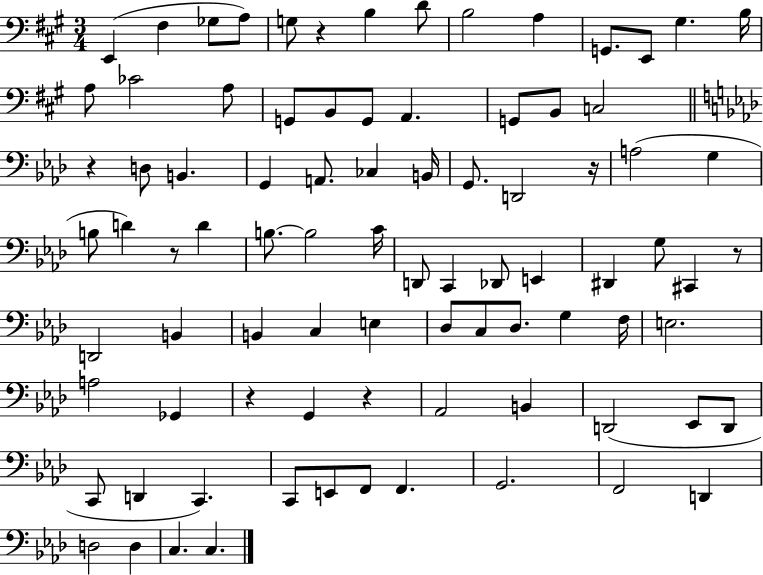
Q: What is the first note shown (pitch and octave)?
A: E2